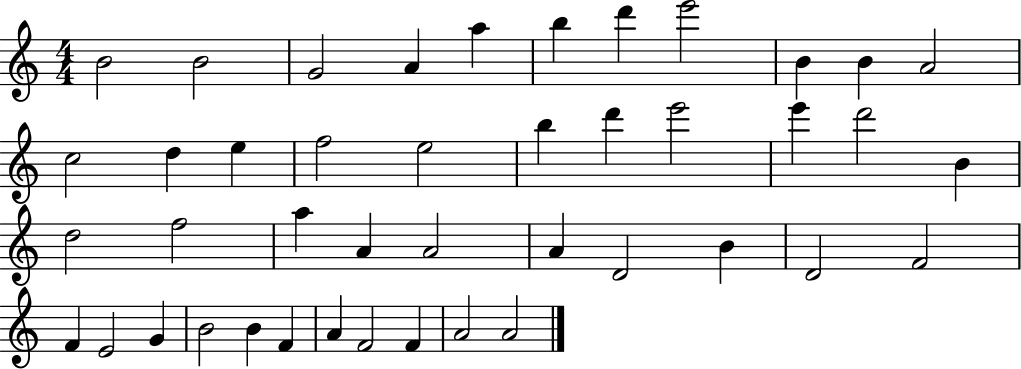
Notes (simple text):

B4/h B4/h G4/h A4/q A5/q B5/q D6/q E6/h B4/q B4/q A4/h C5/h D5/q E5/q F5/h E5/h B5/q D6/q E6/h E6/q D6/h B4/q D5/h F5/h A5/q A4/q A4/h A4/q D4/h B4/q D4/h F4/h F4/q E4/h G4/q B4/h B4/q F4/q A4/q F4/h F4/q A4/h A4/h